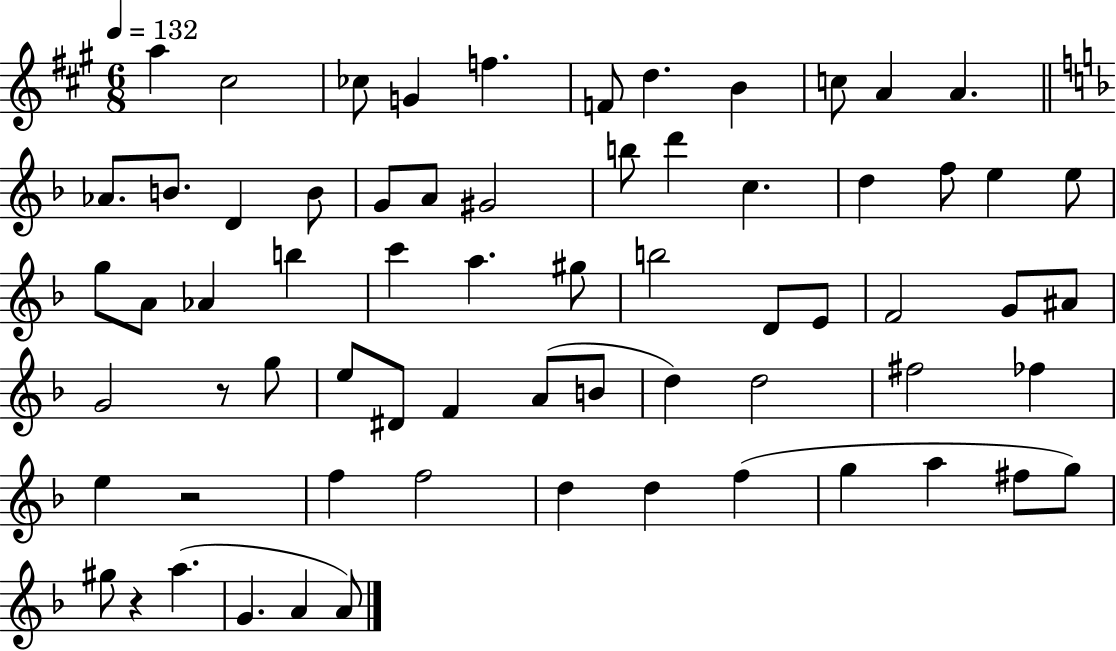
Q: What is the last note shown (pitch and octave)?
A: A4